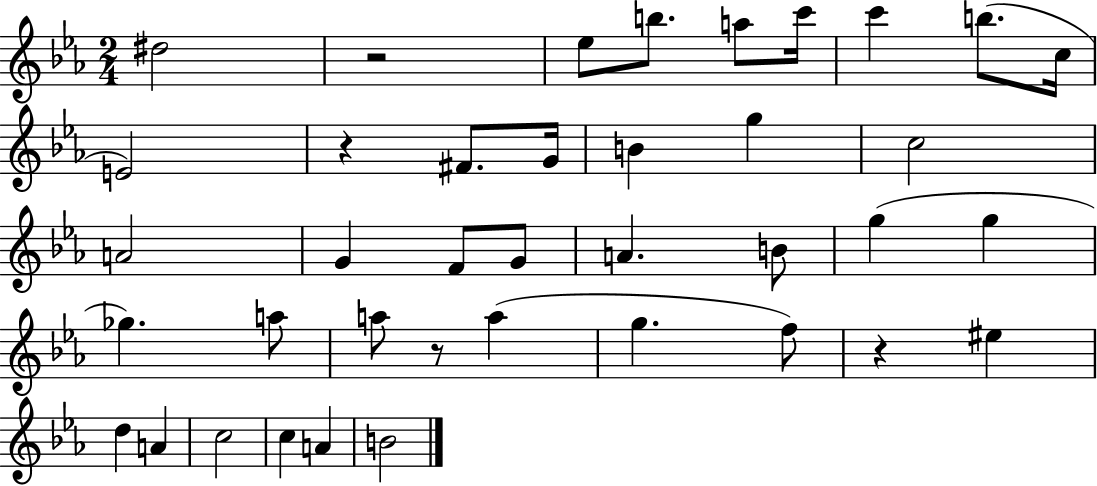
X:1
T:
M:2/4
L:1/8
K:Eb
^d4 | z4 | e =b3/2 =a c'/2 | c'2 (=b3/2 c/2 |
=E4) | z2 ^F3/2 G/2 | =B2 g2 | c4 |
=A4 | G2 F G | =A3 =B | (g2 g2 |
_g3) =a | =a z (=a2 | g3 f) | z2 ^e2 |
d2 =A2 | c4 | c2 =A2 | =B4 |]